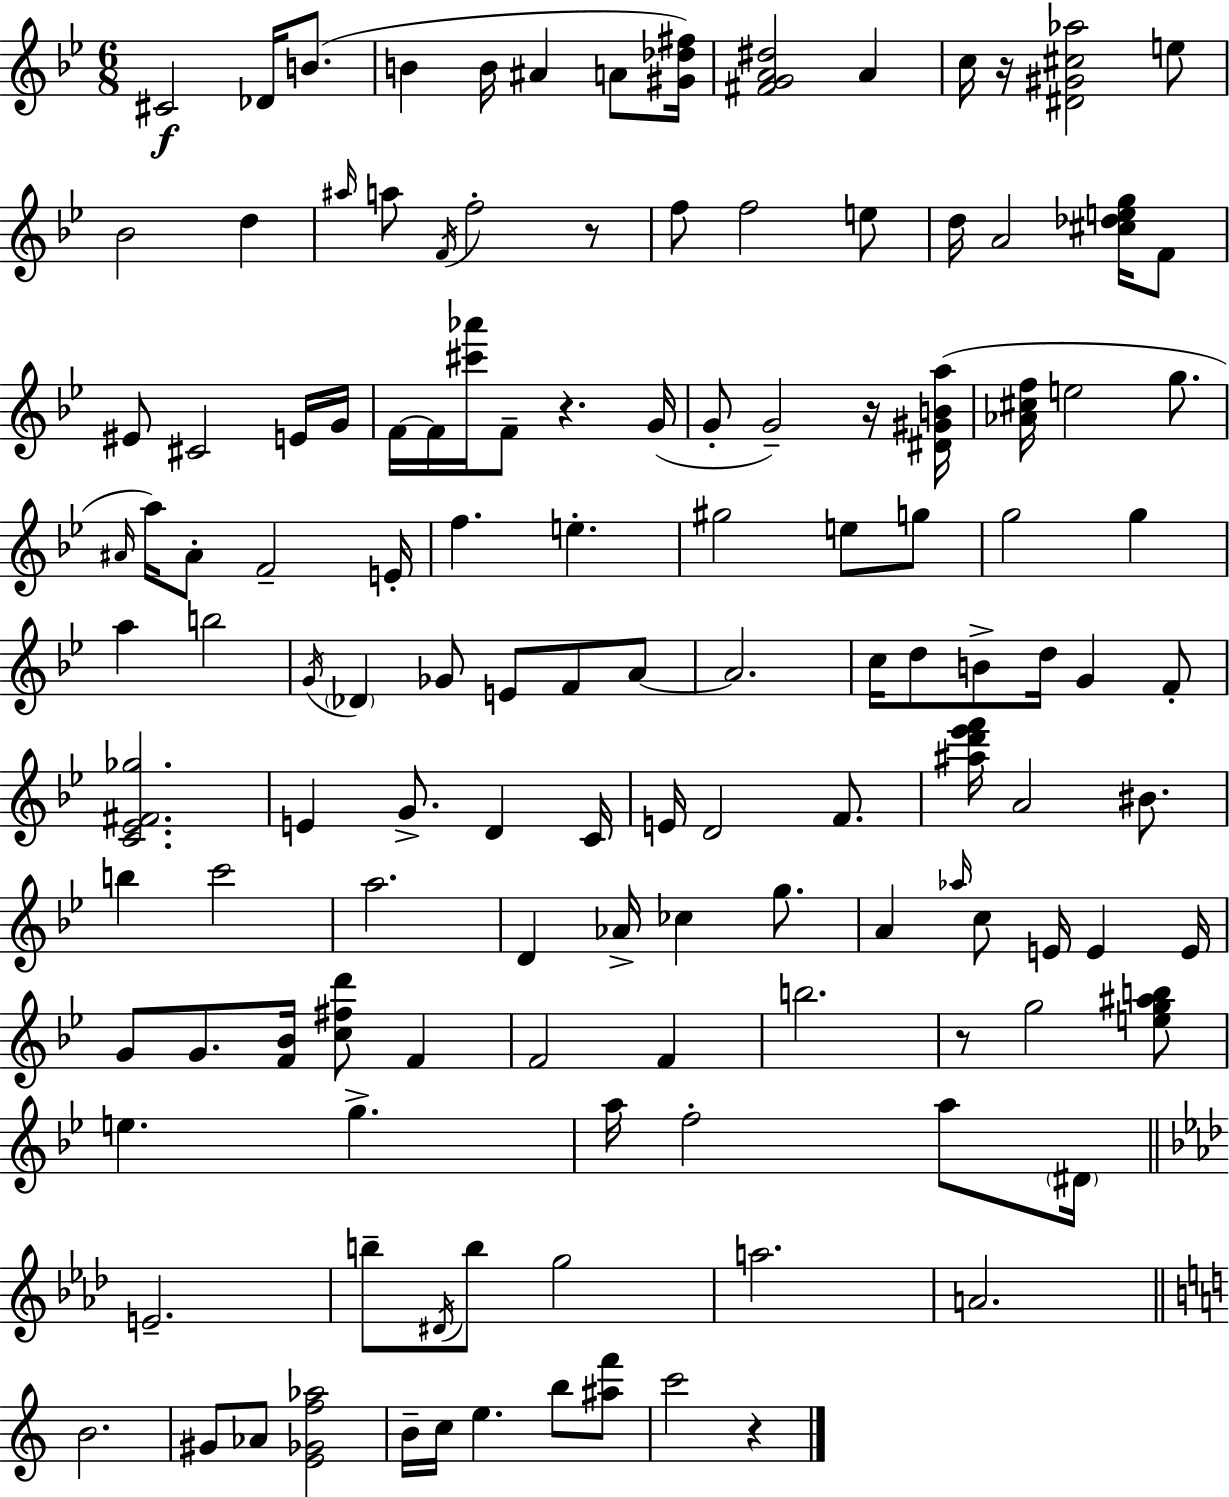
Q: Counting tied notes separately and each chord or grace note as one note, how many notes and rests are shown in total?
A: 131